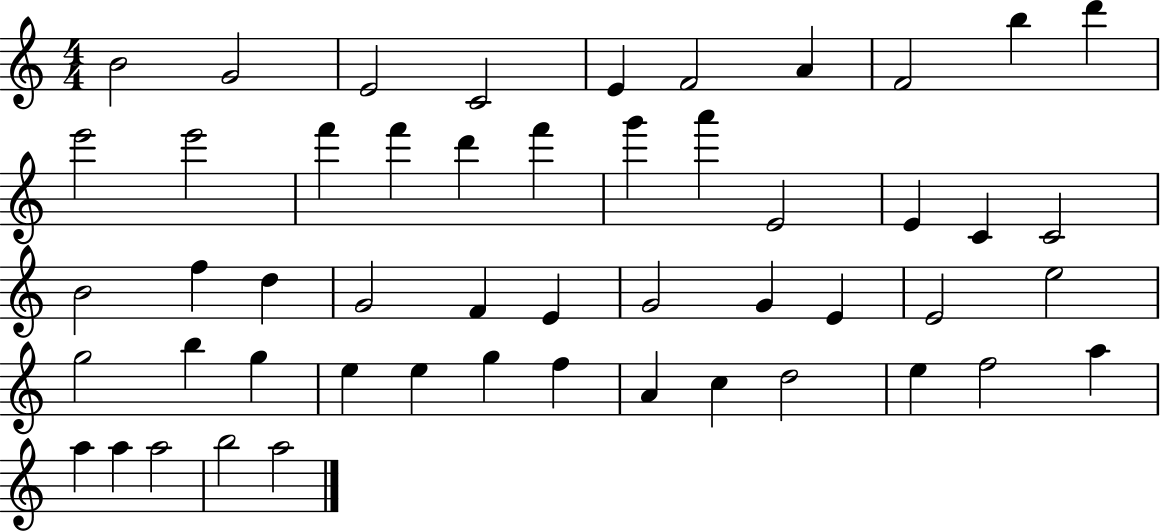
B4/h G4/h E4/h C4/h E4/q F4/h A4/q F4/h B5/q D6/q E6/h E6/h F6/q F6/q D6/q F6/q G6/q A6/q E4/h E4/q C4/q C4/h B4/h F5/q D5/q G4/h F4/q E4/q G4/h G4/q E4/q E4/h E5/h G5/h B5/q G5/q E5/q E5/q G5/q F5/q A4/q C5/q D5/h E5/q F5/h A5/q A5/q A5/q A5/h B5/h A5/h